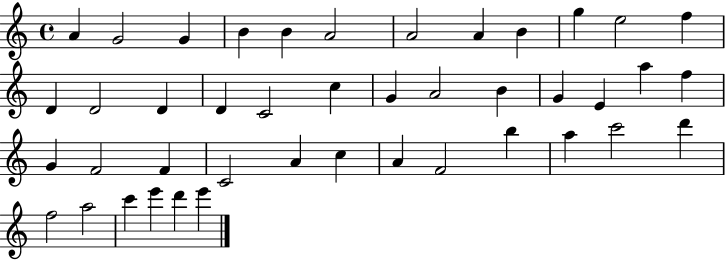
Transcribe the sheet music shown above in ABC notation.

X:1
T:
M:C
L:1/8
K:C
A2 G4 G2 | B2 B2 A4 | A4 A2 B2 | g2 e4 f2 |
D2 D4 D2 | D2 C4 c2 | G2 A4 B2 | G2 E2 a2 f2 |
G2 F4 F2 | C4 A2 c2 | A2 F4 b2 | a2 c'4 d'2 |
f4 a4 | c'2 e'2 d'2 e'2 |]